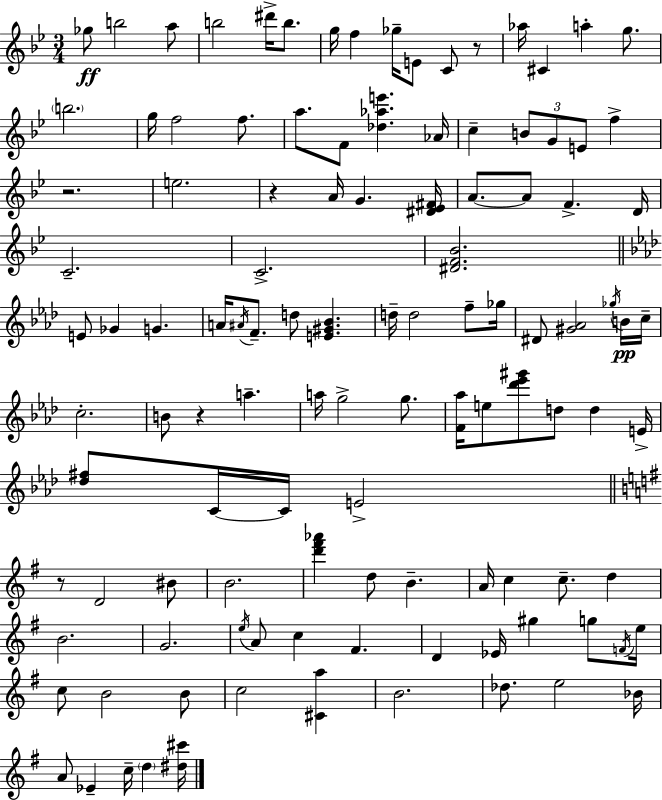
{
  \clef treble
  \numericTimeSignature
  \time 3/4
  \key g \minor
  ges''8\ff b''2 a''8 | b''2 dis'''16-> b''8. | g''16 f''4 ges''16-- e'8 c'8 r8 | aes''16 cis'4 a''4-. g''8. | \break \parenthesize b''2. | g''16 f''2 f''8. | a''8. f'8 <des'' aes'' e'''>4. aes'16 | c''4-- \tuplet 3/2 { b'8 g'8 e'8 } f''4-> | \break r2. | e''2. | r4 a'16 g'4. <dis' ees' fis'>16 | a'8.~ a'8 f'4.-> d'16 | \break c'2.-- | c'2.-> | <dis' f' bes'>2. | \bar "||" \break \key aes \major e'8 ges'4 g'4. | a'16 \acciaccatura { ais'16 } f'8.-- d''8 <e' gis' bes'>4. | d''16-- d''2 f''8-- ges''16 | dis'8 <gis' aes'>2 \acciaccatura { ges''16 }\pp b'16 c''16-- | \break c''2.-. | b'8 r4 a''4.-- | a''16 g''2-> g''8. | <f' aes''>16 e''8 <des''' ees''' gis'''>8 d''8 d''4 e'16-> | \break <des'' fis''>8 c'16~ c'16 e'2-> | \bar "||" \break \key g \major r8 d'2 bis'8 | b'2. | <d''' fis''' aes'''>4 d''8 b'4.-- | a'16 c''4 c''8.-- d''4 | \break b'2. | g'2. | \acciaccatura { e''16 } a'8 c''4 fis'4. | d'4 ees'16 gis''4 g''8 \acciaccatura { f'16 } e''16 | \break c''8 b'2 b'8 | c''2 <cis' a''>4 | b'2. | des''8. e''2 bes'16 | \break a'8 ees'4-- c''16-- \parenthesize d''4 <dis'' cis'''>16 | \bar "|."
}